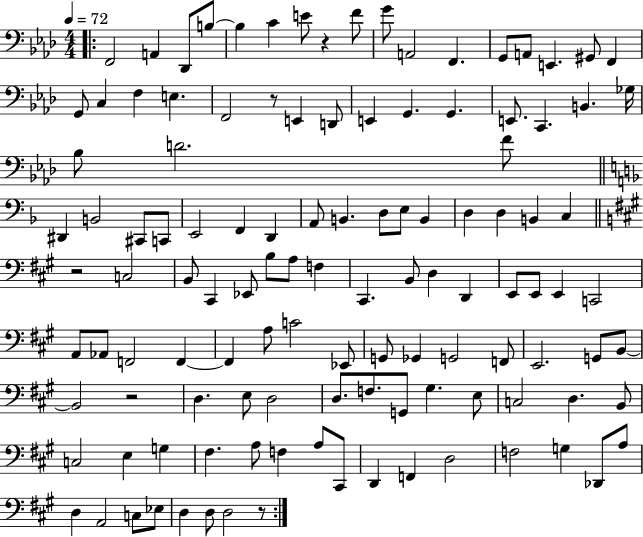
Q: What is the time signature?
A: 4/4